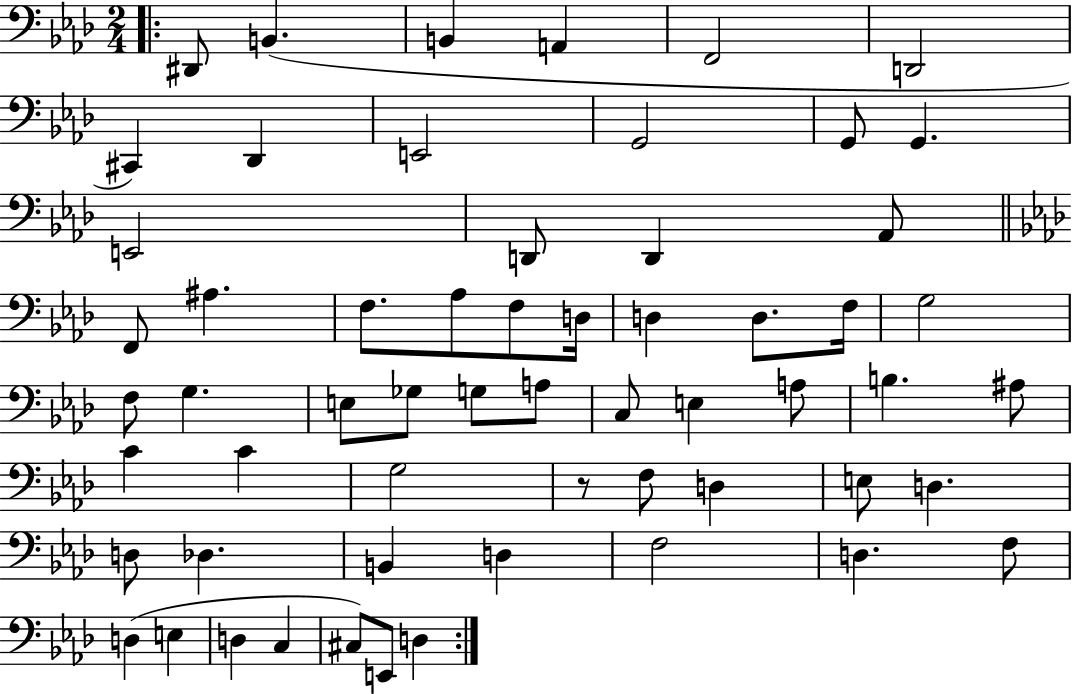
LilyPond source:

{
  \clef bass
  \numericTimeSignature
  \time 2/4
  \key aes \major
  \repeat volta 2 { \bar ".|:" dis,8 b,4.( | b,4 a,4 | f,2 | d,2 | \break cis,4) des,4 | e,2 | g,2 | g,8 g,4. | \break e,2 | d,8 d,4 aes,8 | \bar "||" \break \key aes \major f,8 ais4. | f8. aes8 f8 d16 | d4 d8. f16 | g2 | \break f8 g4. | e8 ges8 g8 a8 | c8 e4 a8 | b4. ais8 | \break c'4 c'4 | g2 | r8 f8 d4 | e8 d4. | \break d8 des4. | b,4 d4 | f2 | d4. f8 | \break d4( e4 | d4 c4 | cis8) e,8 d4 | }
}